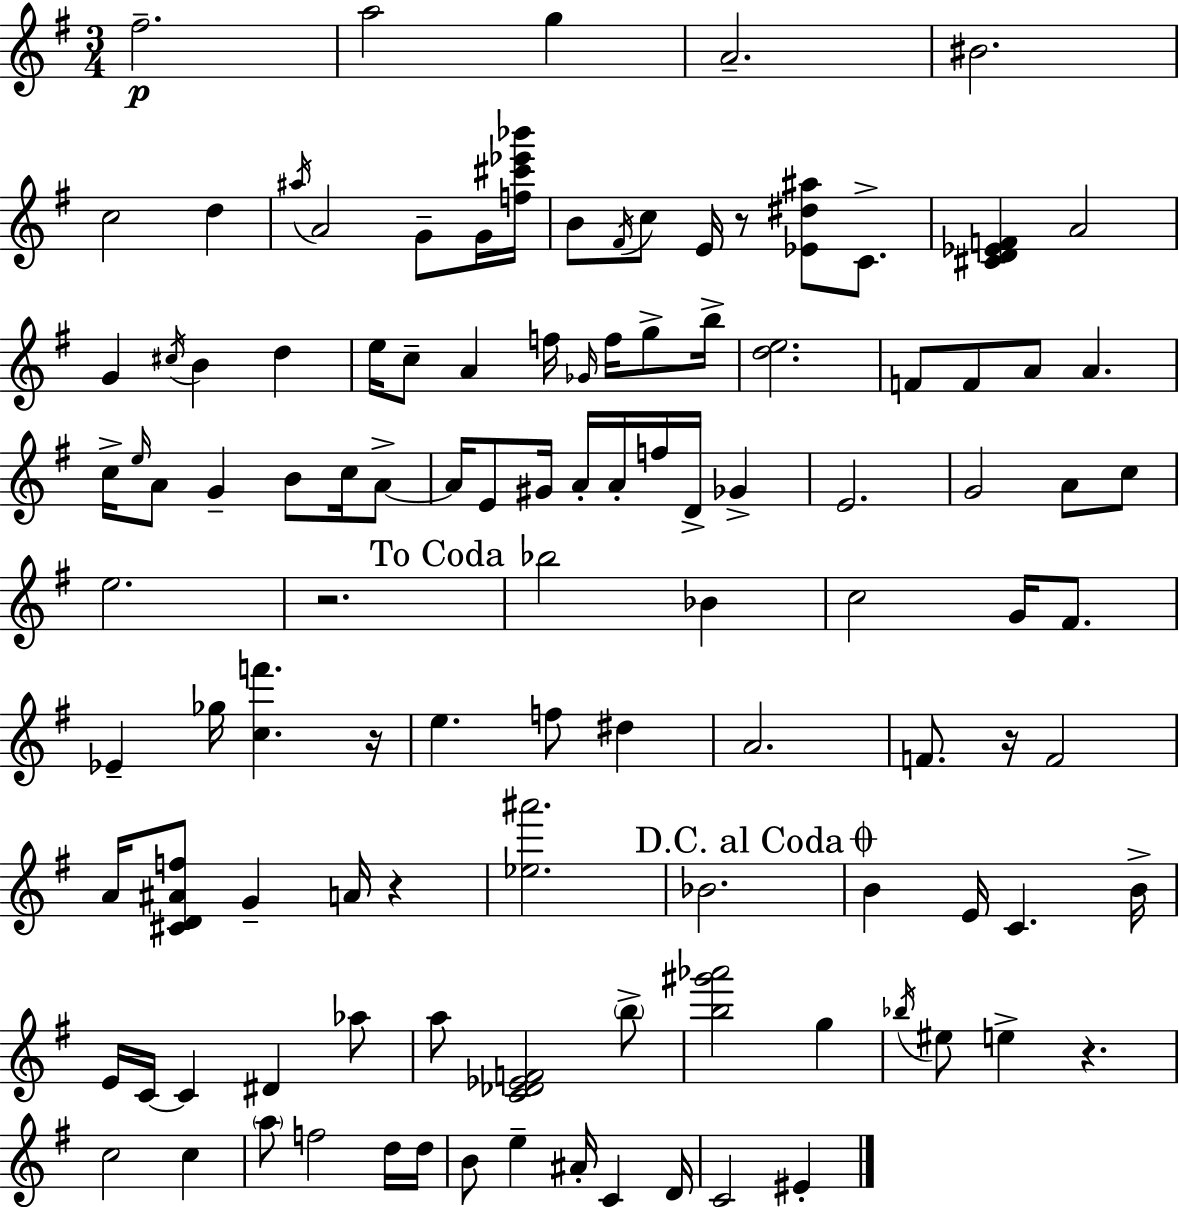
F#5/h. A5/h G5/q A4/h. B#4/h. C5/h D5/q {A#5/s} A4/h G4/e G4/s [F5,C#6,Eb6,Bb6]/s B4/e {F#4/s} C5/e E4/s R/e [Eb4,D#5,A#5]/e C4/e. [C#4,D4,Eb4,F4]/q A4/h G4/q {C#5/s} B4/q D5/q E5/s C5/e A4/q F5/s {Gb4/s} F5/s G5/e B5/s [D5,E5]/h. F4/e F4/e A4/e A4/q. C5/s {E5/s} A4/e G4/q B4/e C5/s A4/e A4/s E4/e G#4/s A4/s A4/s F5/s D4/s Gb4/q E4/h. G4/h A4/e C5/e E5/h. R/h. Bb5/h Bb4/q C5/h G4/s F#4/e. Eb4/q Gb5/s [C5,F6]/q. R/s E5/q. F5/e D#5/q A4/h. F4/e. R/s F4/h A4/s [C#4,D4,A#4,F5]/e G4/q A4/s R/q [Eb5,A#6]/h. Bb4/h. B4/q E4/s C4/q. B4/s E4/s C4/s C4/q D#4/q Ab5/e A5/e [C4,Db4,Eb4,F4]/h B5/e [B5,G#6,Ab6]/h G5/q {Bb5/s} E#5/e E5/q R/q. C5/h C5/q A5/e F5/h D5/s D5/s B4/e E5/q A#4/s C4/q D4/s C4/h E#4/q